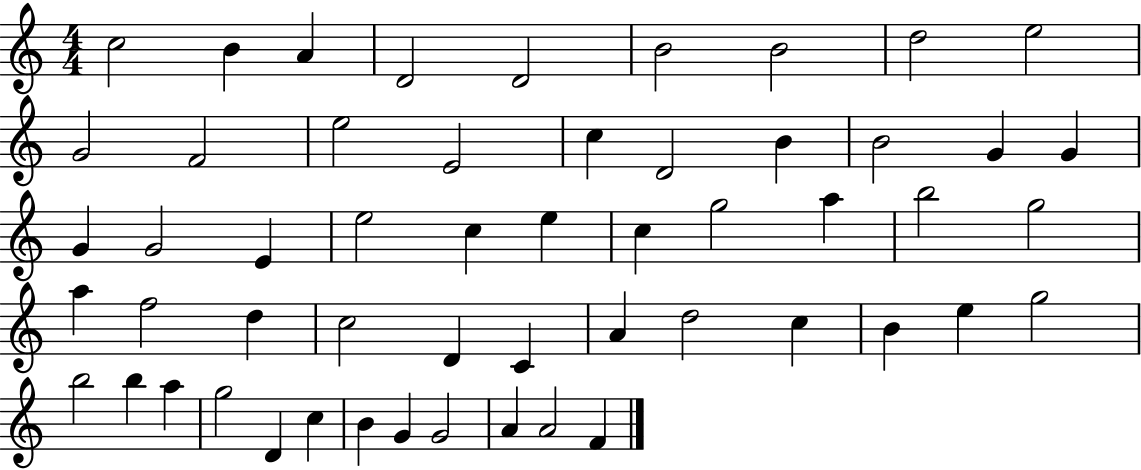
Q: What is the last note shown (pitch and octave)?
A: F4